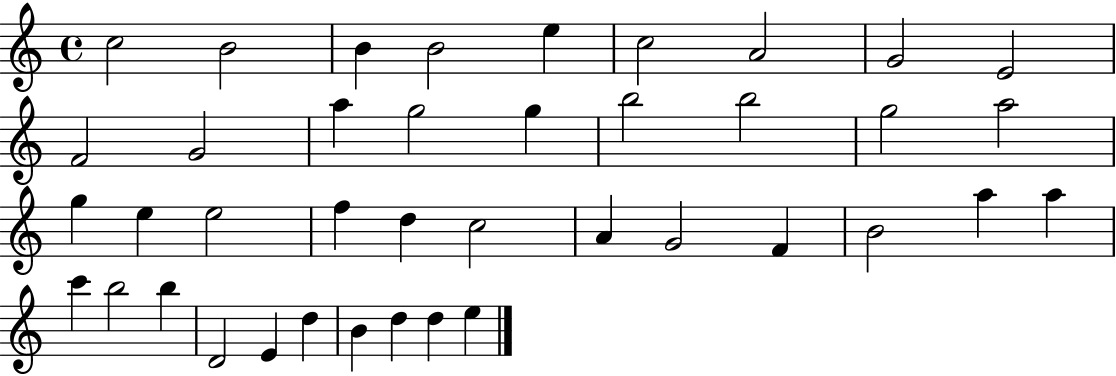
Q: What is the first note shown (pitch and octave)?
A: C5